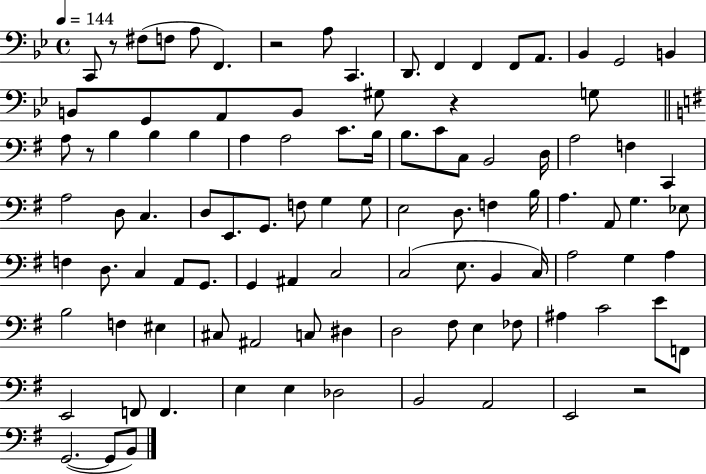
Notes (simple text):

C2/e R/e F#3/e F3/e A3/e F2/q. R/h A3/e C2/q. D2/e. F2/q F2/q F2/e A2/e. Bb2/q G2/h B2/q B2/e G2/e A2/e B2/e G#3/e R/q G3/e A3/e R/e B3/q B3/q B3/q A3/q A3/h C4/e. B3/s B3/e. C4/e C3/e B2/h D3/s A3/h F3/q C2/q A3/h D3/e C3/q. D3/e E2/e. G2/e. F3/e G3/q G3/e E3/h D3/e. F3/q B3/s A3/q. A2/e G3/q. Eb3/e F3/q D3/e. C3/q A2/e G2/e. G2/q A#2/q C3/h C3/h E3/e. B2/q C3/s A3/h G3/q A3/q B3/h F3/q E#3/q C#3/e A#2/h C3/e D#3/q D3/h F#3/e E3/q Fb3/e A#3/q C4/h E4/e F2/e E2/h F2/e F2/q. E3/q E3/q Db3/h B2/h A2/h E2/h R/h G2/h. G2/e B2/e